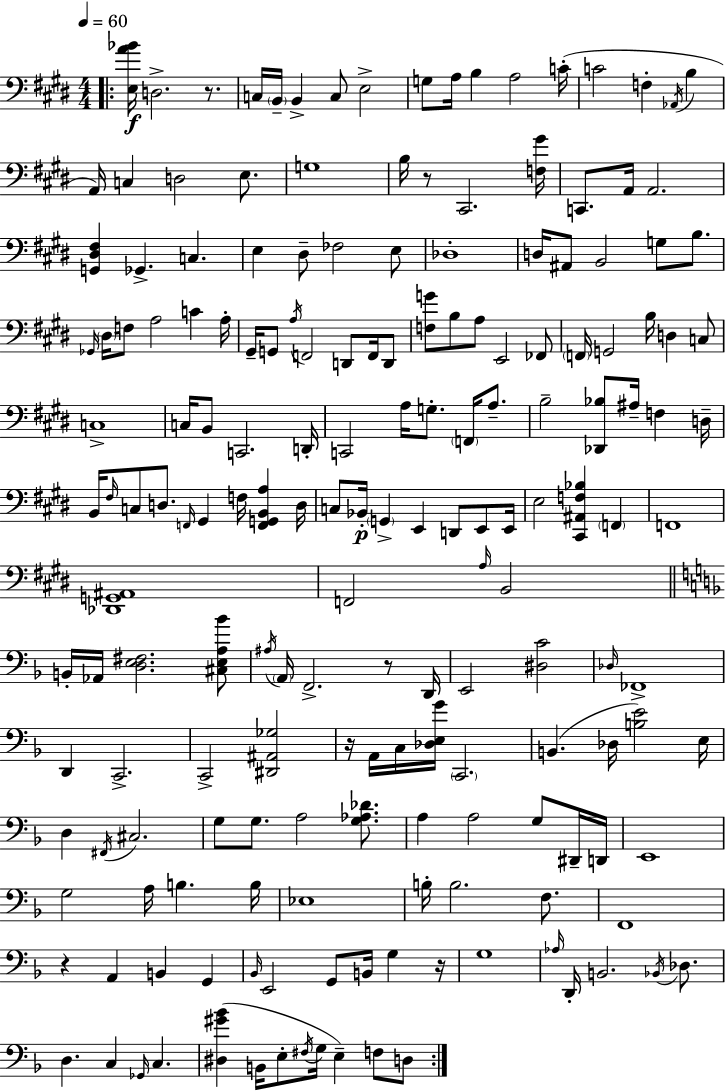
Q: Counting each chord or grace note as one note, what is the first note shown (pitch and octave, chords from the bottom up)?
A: [E3,A4,Bb4]